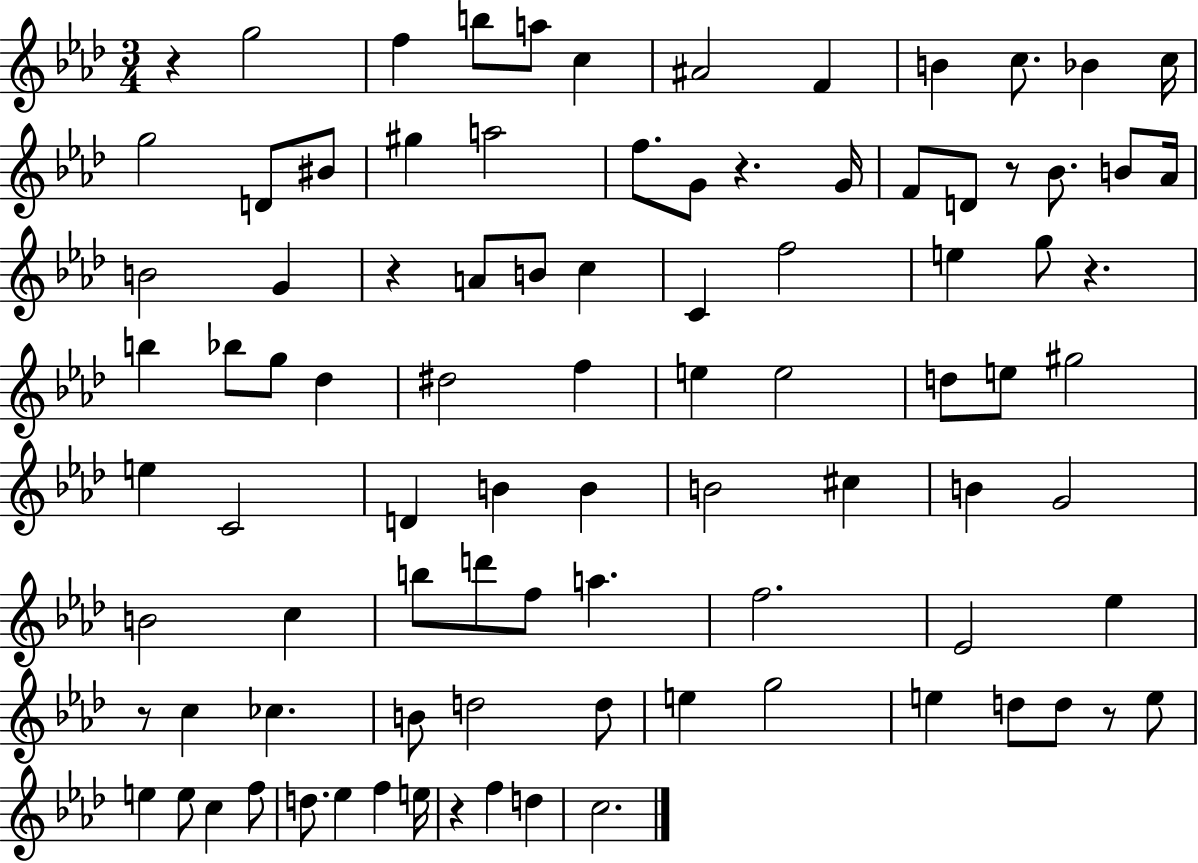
R/q G5/h F5/q B5/e A5/e C5/q A#4/h F4/q B4/q C5/e. Bb4/q C5/s G5/h D4/e B#4/e G#5/q A5/h F5/e. G4/e R/q. G4/s F4/e D4/e R/e Bb4/e. B4/e Ab4/s B4/h G4/q R/q A4/e B4/e C5/q C4/q F5/h E5/q G5/e R/q. B5/q Bb5/e G5/e Db5/q D#5/h F5/q E5/q E5/h D5/e E5/e G#5/h E5/q C4/h D4/q B4/q B4/q B4/h C#5/q B4/q G4/h B4/h C5/q B5/e D6/e F5/e A5/q. F5/h. Eb4/h Eb5/q R/e C5/q Cb5/q. B4/e D5/h D5/e E5/q G5/h E5/q D5/e D5/e R/e E5/e E5/q E5/e C5/q F5/e D5/e. Eb5/q F5/q E5/s R/q F5/q D5/q C5/h.